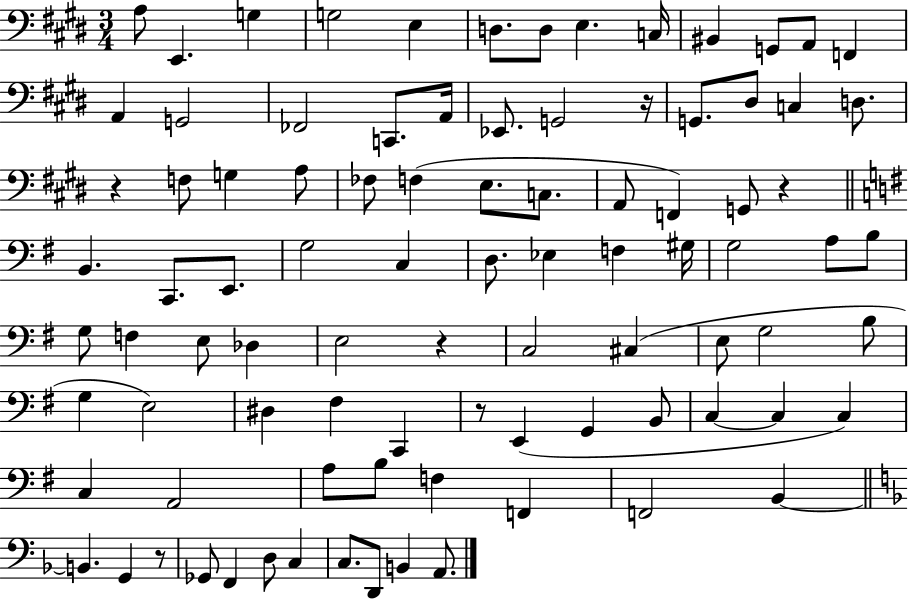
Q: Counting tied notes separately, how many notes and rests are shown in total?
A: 91